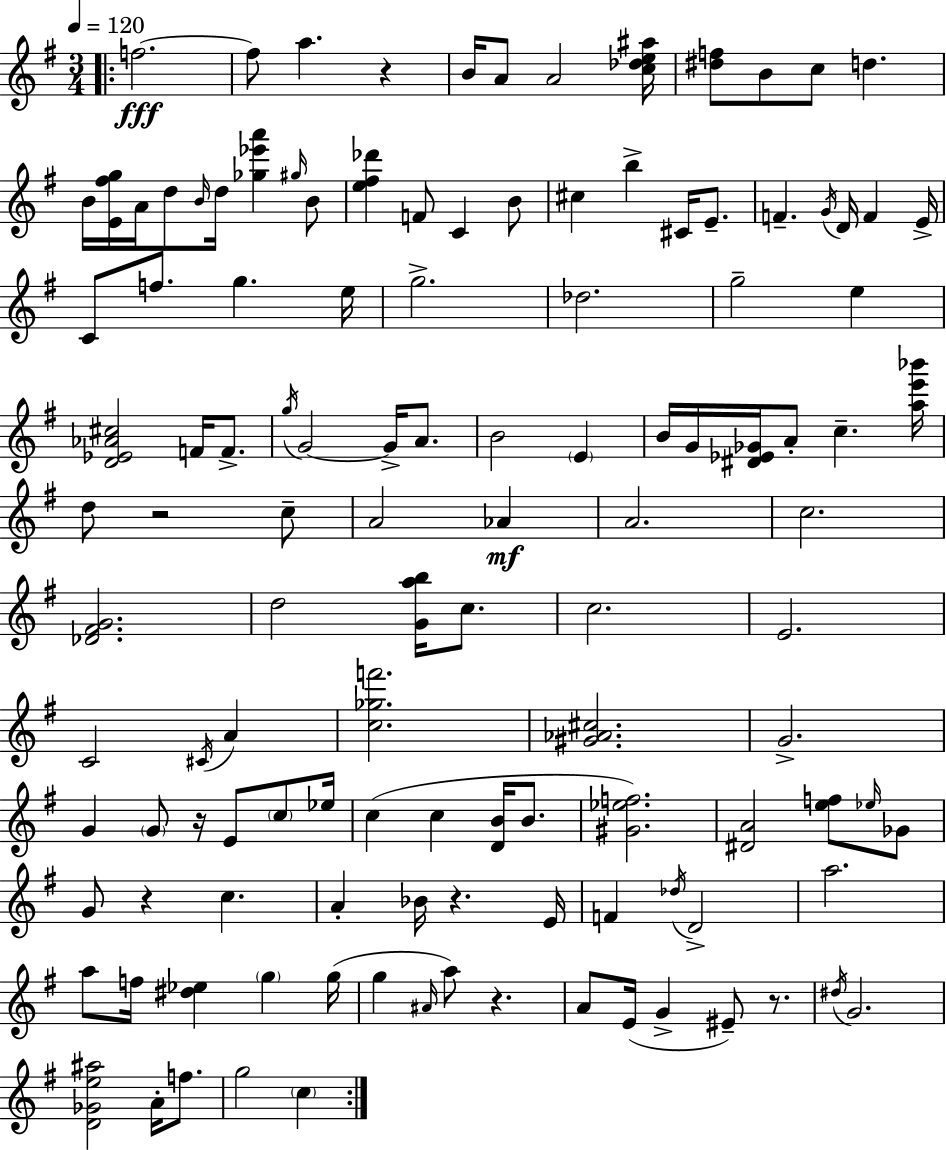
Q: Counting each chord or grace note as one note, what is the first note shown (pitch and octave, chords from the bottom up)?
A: F5